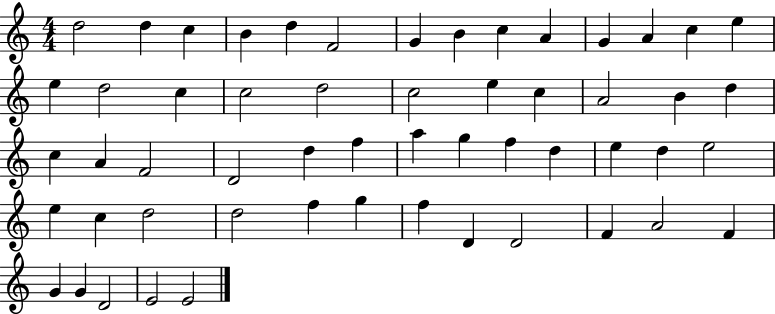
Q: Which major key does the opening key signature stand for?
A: C major